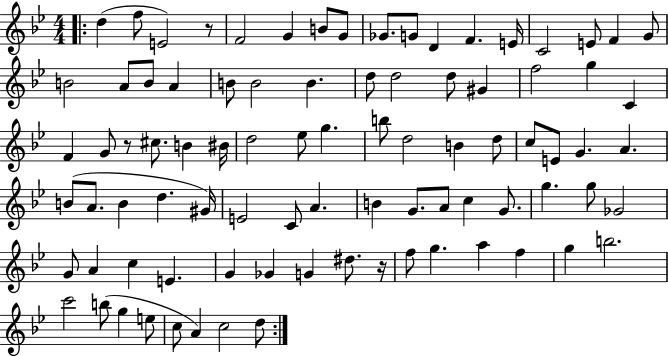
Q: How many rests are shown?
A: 3